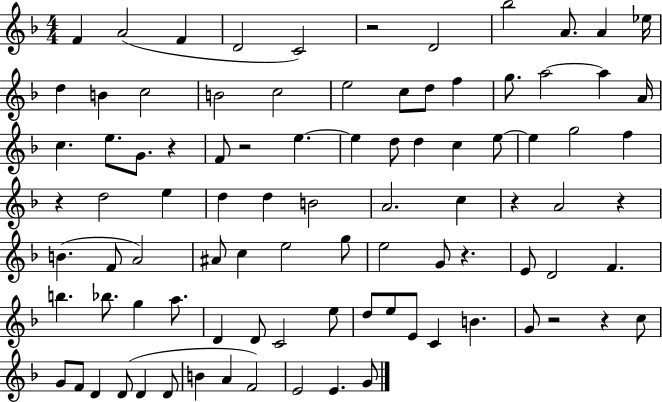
{
  \clef treble
  \numericTimeSignature
  \time 4/4
  \key f \major
  f'4 a'2( f'4 | d'2 c'2) | r2 d'2 | bes''2 a'8. a'4 ees''16 | \break d''4 b'4 c''2 | b'2 c''2 | e''2 c''8 d''8 f''4 | g''8. a''2~ a''4 a'16 | \break c''4. e''8. g'8. r4 | f'8 r2 e''4.~ | e''4 d''8 d''4 c''4 e''8~ | e''4 g''2 f''4 | \break r4 d''2 e''4 | d''4 d''4 b'2 | a'2. c''4 | r4 a'2 r4 | \break b'4.( f'8 a'2) | ais'8 c''4 e''2 g''8 | e''2 g'8 r4. | e'8 d'2 f'4. | \break b''4. bes''8. g''4 a''8. | d'4 d'8 c'2 e''8 | d''8 e''8 e'8 c'4 b'4. | g'8 r2 r4 c''8 | \break g'8 f'8 d'4 d'8( d'4 d'8 | b'4 a'4 f'2) | e'2 e'4. g'8 | \bar "|."
}